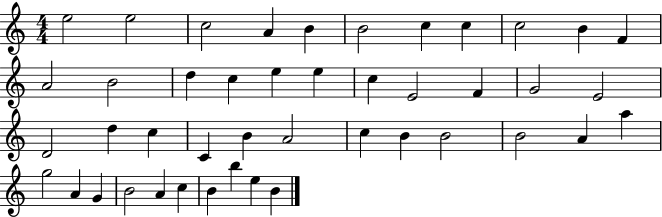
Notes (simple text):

E5/h E5/h C5/h A4/q B4/q B4/h C5/q C5/q C5/h B4/q F4/q A4/h B4/h D5/q C5/q E5/q E5/q C5/q E4/h F4/q G4/h E4/h D4/h D5/q C5/q C4/q B4/q A4/h C5/q B4/q B4/h B4/h A4/q A5/q G5/h A4/q G4/q B4/h A4/q C5/q B4/q B5/q E5/q B4/q